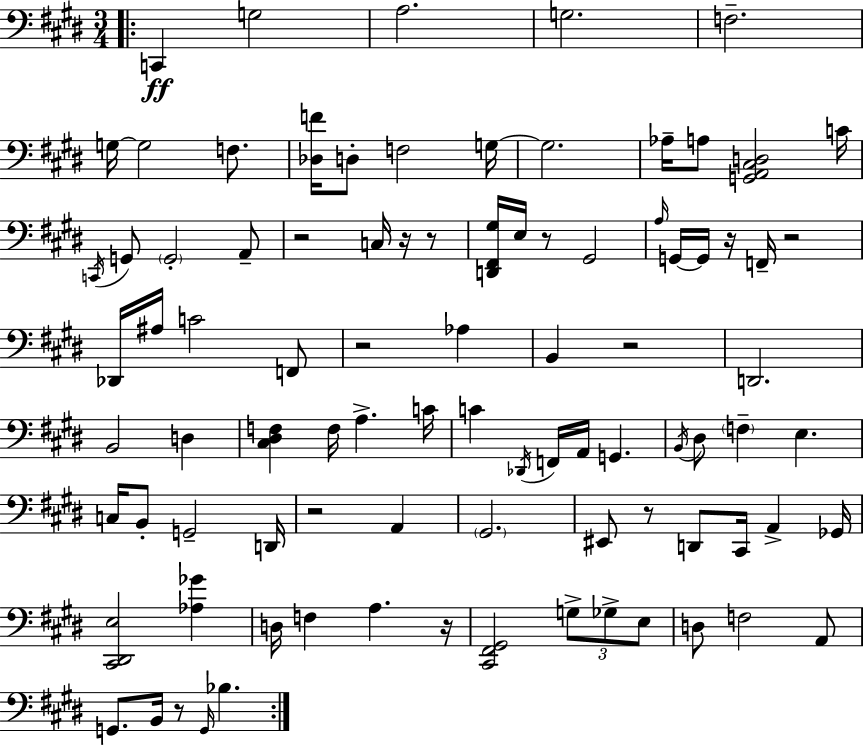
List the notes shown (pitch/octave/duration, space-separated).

C2/q G3/h A3/h. G3/h. F3/h. G3/s G3/h F3/e. [Db3,F4]/s D3/e F3/h G3/s G3/h. Ab3/s A3/e [G2,A2,C#3,D3]/h C4/s {C2/s} G2/e G2/h A2/e R/h C3/s R/s R/e [D2,F#2,G#3]/s E3/s R/e G#2/h {A3/s} G2/s G2/s R/s F2/s R/h Db2/s A#3/s C4/h F2/e R/h Ab3/q B2/q R/h D2/h. B2/h D3/q [C#3,D#3,F3]/q F3/s A3/q. C4/s C4/q {Db2/s} F2/s A2/s G2/q. {B2/s} D#3/e F3/q E3/q. C3/s B2/e G2/h D2/s R/h A2/q G#2/h. E#2/e R/e D2/e C#2/s A2/q Gb2/s [C#2,D#2,E3]/h [Ab3,Gb4]/q D3/s F3/q A3/q. R/s [C#2,F#2,G#2]/h 3(G3/e Gb3/e E3/e) D3/e F3/h A2/e G2/e. B2/s R/e {G2/s} Bb3/q.